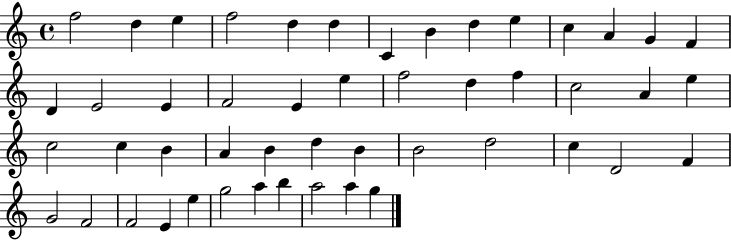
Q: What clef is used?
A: treble